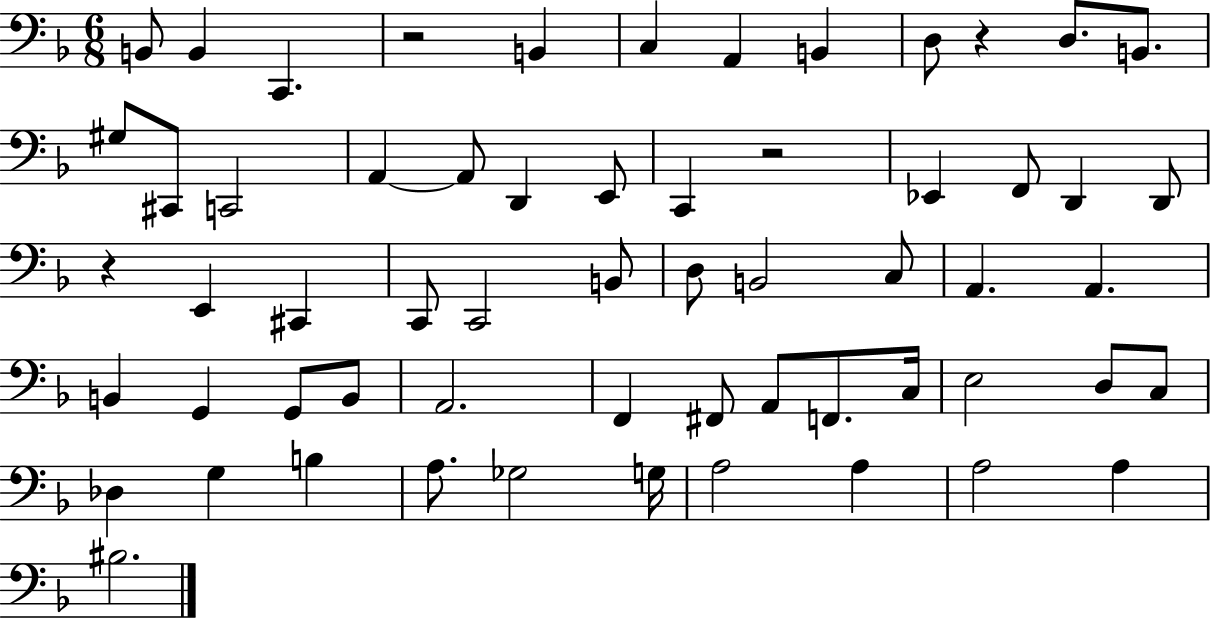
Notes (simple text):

B2/e B2/q C2/q. R/h B2/q C3/q A2/q B2/q D3/e R/q D3/e. B2/e. G#3/e C#2/e C2/h A2/q A2/e D2/q E2/e C2/q R/h Eb2/q F2/e D2/q D2/e R/q E2/q C#2/q C2/e C2/h B2/e D3/e B2/h C3/e A2/q. A2/q. B2/q G2/q G2/e B2/e A2/h. F2/q F#2/e A2/e F2/e. C3/s E3/h D3/e C3/e Db3/q G3/q B3/q A3/e. Gb3/h G3/s A3/h A3/q A3/h A3/q B#3/h.